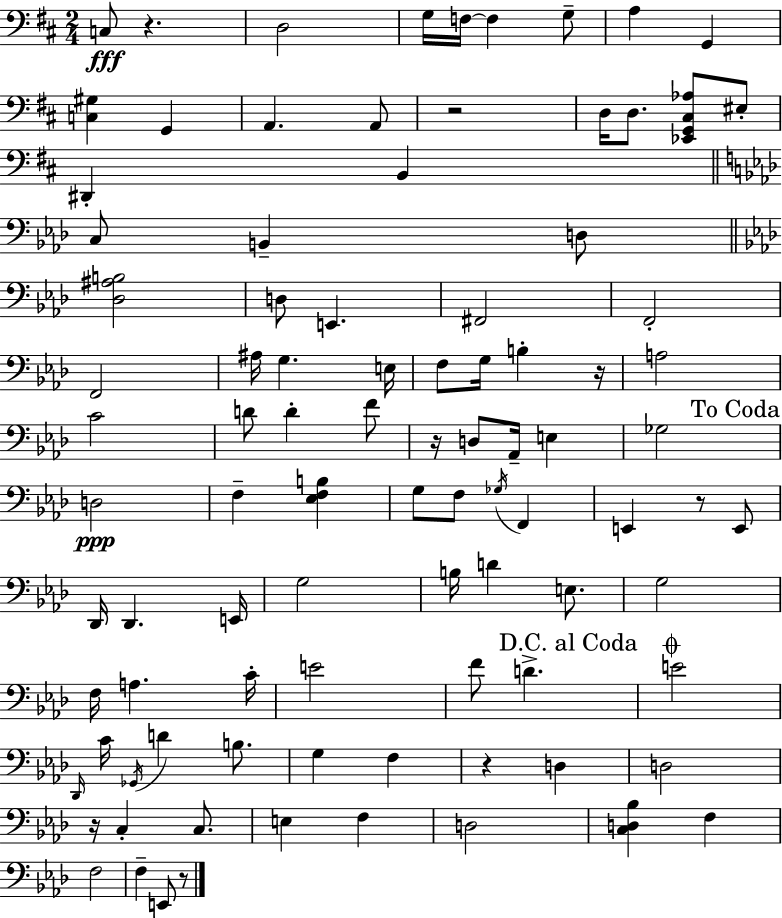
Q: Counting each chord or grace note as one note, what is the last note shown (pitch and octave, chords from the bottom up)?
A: E2